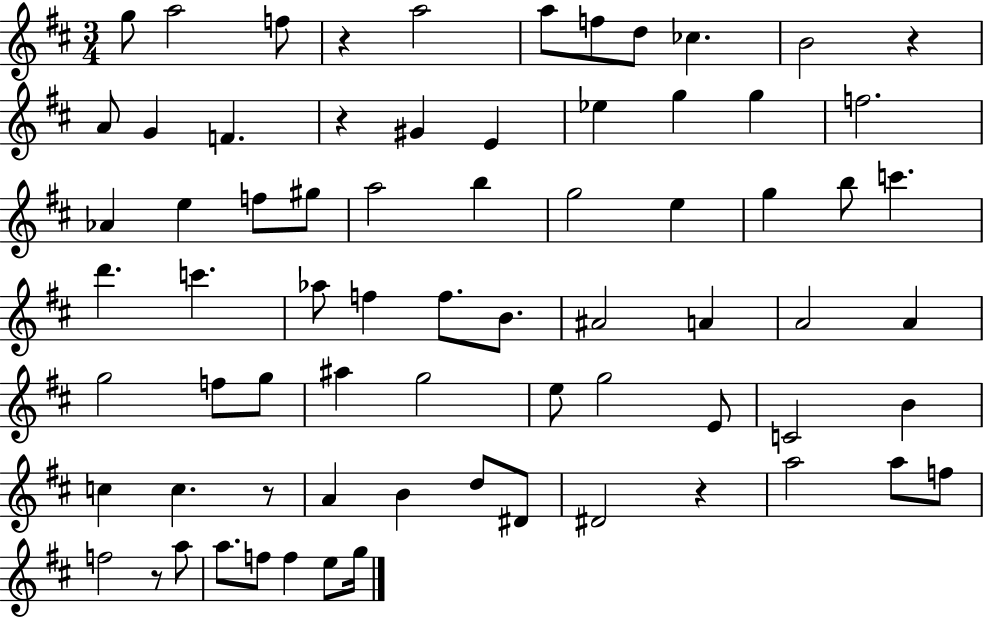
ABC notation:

X:1
T:
M:3/4
L:1/8
K:D
g a4 =f | z2 a4 | a =f d _c3 | B4 z2 |
A G2 =F3 | z2 ^G2 E2 | _e2 g2 g2 | =f6 |
_A2 e2 =f ^g | a4 b2 | g4 e2 | g2 b =c'3 |
d'3 =c'3 | _a =f2 =f3/2 B3/2 | ^A4 =A2 | A4 A2 |
g4 =f g | ^a2 g4 | e g4 E | =C4 B2 |
=c2 =c3 z | A2 B2 d ^D | ^D4 z2 | a4 a =f |
=f4 z a | a3/2 =f =f2 e g/2 |]